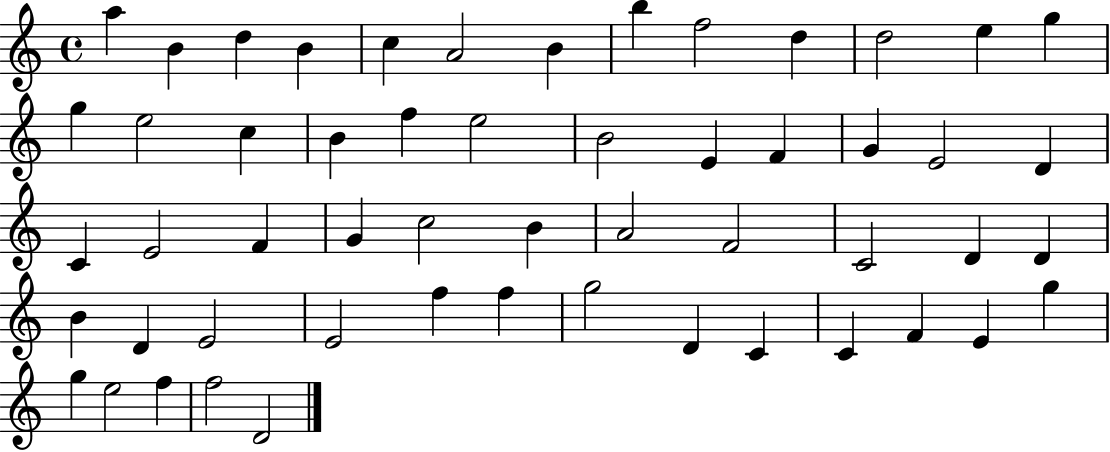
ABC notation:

X:1
T:
M:C
L:1/8
K:C
a2 B2 d2 B2 | c2 A4 B2 | b2 f4 d2 | d4 e2 g2 |
g2 e4 c2 | B2 f2 e4 | B4 E2 F2 | G2 E4 D2 |
C2 E4 F2 | G2 c4 B2 | A4 F4 | C4 D2 D2 |
B2 D2 E4 | E4 f2 f2 | g4 D2 C2 | C2 F2 E2 g2 |
g2 e4 f2 | f4 D4 |]